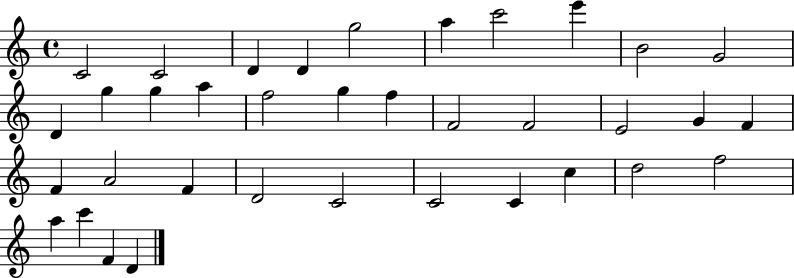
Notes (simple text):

C4/h C4/h D4/q D4/q G5/h A5/q C6/h E6/q B4/h G4/h D4/q G5/q G5/q A5/q F5/h G5/q F5/q F4/h F4/h E4/h G4/q F4/q F4/q A4/h F4/q D4/h C4/h C4/h C4/q C5/q D5/h F5/h A5/q C6/q F4/q D4/q